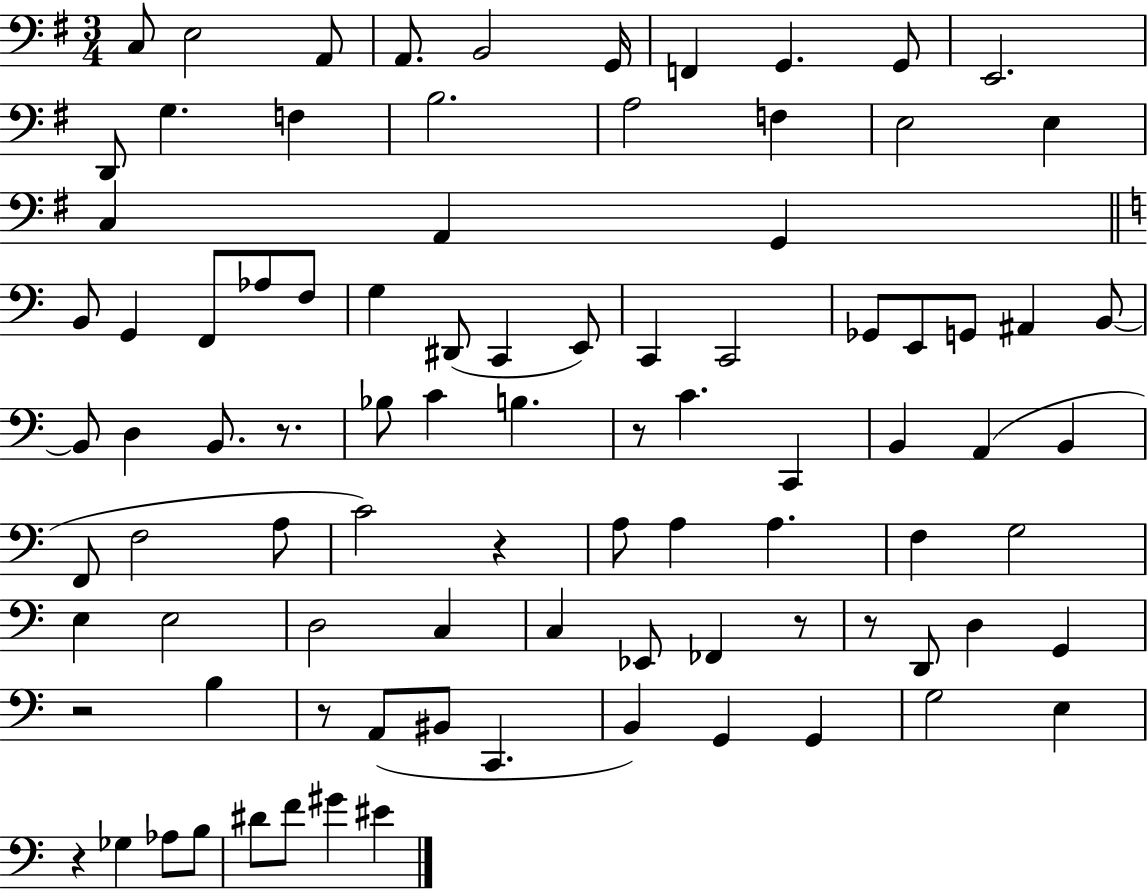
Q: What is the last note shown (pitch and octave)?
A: E#4